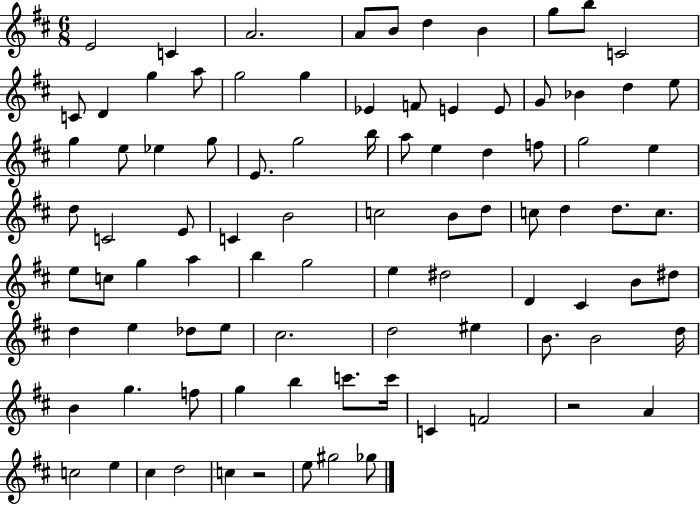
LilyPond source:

{
  \clef treble
  \numericTimeSignature
  \time 6/8
  \key d \major
  e'2 c'4 | a'2. | a'8 b'8 d''4 b'4 | g''8 b''8 c'2 | \break c'8 d'4 g''4 a''8 | g''2 g''4 | ees'4 f'8 e'4 e'8 | g'8 bes'4 d''4 e''8 | \break g''4 e''8 ees''4 g''8 | e'8. g''2 b''16 | a''8 e''4 d''4 f''8 | g''2 e''4 | \break d''8 c'2 e'8 | c'4 b'2 | c''2 b'8 d''8 | c''8 d''4 d''8. c''8. | \break e''8 c''8 g''4 a''4 | b''4 g''2 | e''4 dis''2 | d'4 cis'4 b'8 dis''8 | \break d''4 e''4 des''8 e''8 | cis''2. | d''2 eis''4 | b'8. b'2 d''16 | \break b'4 g''4. f''8 | g''4 b''4 c'''8. c'''16 | c'4 f'2 | r2 a'4 | \break c''2 e''4 | cis''4 d''2 | c''4 r2 | e''8 gis''2 ges''8 | \break \bar "|."
}